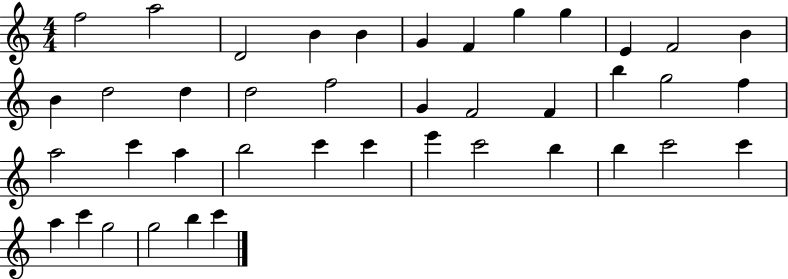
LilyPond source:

{
  \clef treble
  \numericTimeSignature
  \time 4/4
  \key c \major
  f''2 a''2 | d'2 b'4 b'4 | g'4 f'4 g''4 g''4 | e'4 f'2 b'4 | \break b'4 d''2 d''4 | d''2 f''2 | g'4 f'2 f'4 | b''4 g''2 f''4 | \break a''2 c'''4 a''4 | b''2 c'''4 c'''4 | e'''4 c'''2 b''4 | b''4 c'''2 c'''4 | \break a''4 c'''4 g''2 | g''2 b''4 c'''4 | \bar "|."
}